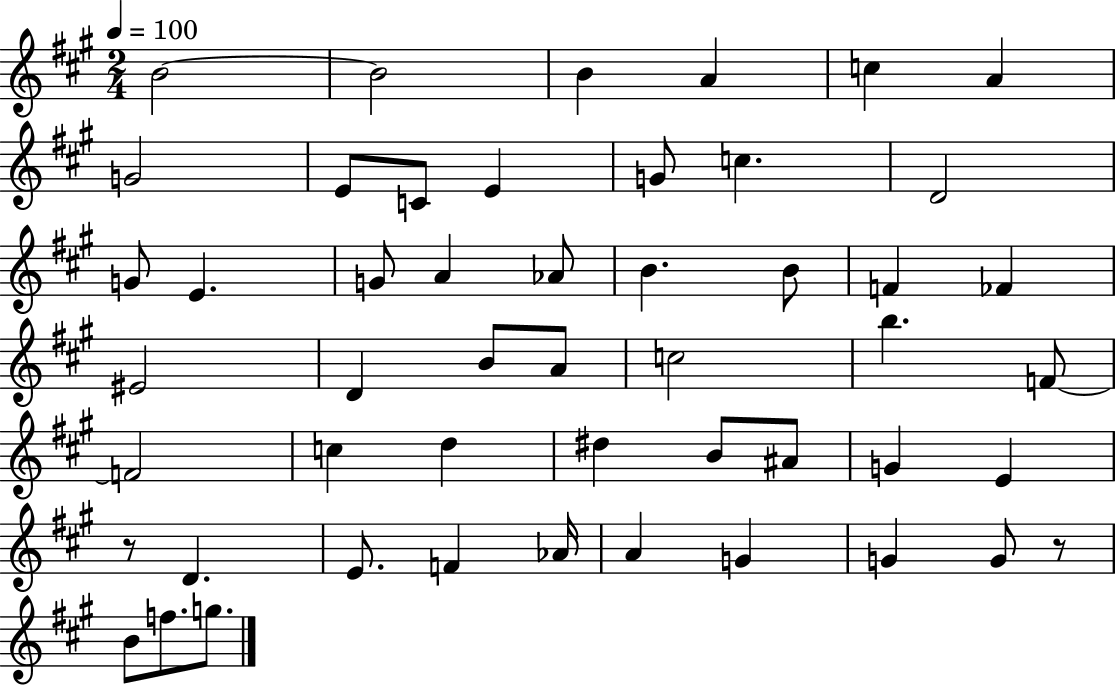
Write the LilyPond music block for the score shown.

{
  \clef treble
  \numericTimeSignature
  \time 2/4
  \key a \major
  \tempo 4 = 100
  b'2~ | b'2 | b'4 a'4 | c''4 a'4 | \break g'2 | e'8 c'8 e'4 | g'8 c''4. | d'2 | \break g'8 e'4. | g'8 a'4 aes'8 | b'4. b'8 | f'4 fes'4 | \break eis'2 | d'4 b'8 a'8 | c''2 | b''4. f'8~ | \break f'2 | c''4 d''4 | dis''4 b'8 ais'8 | g'4 e'4 | \break r8 d'4. | e'8. f'4 aes'16 | a'4 g'4 | g'4 g'8 r8 | \break b'8 f''8. g''8. | \bar "|."
}